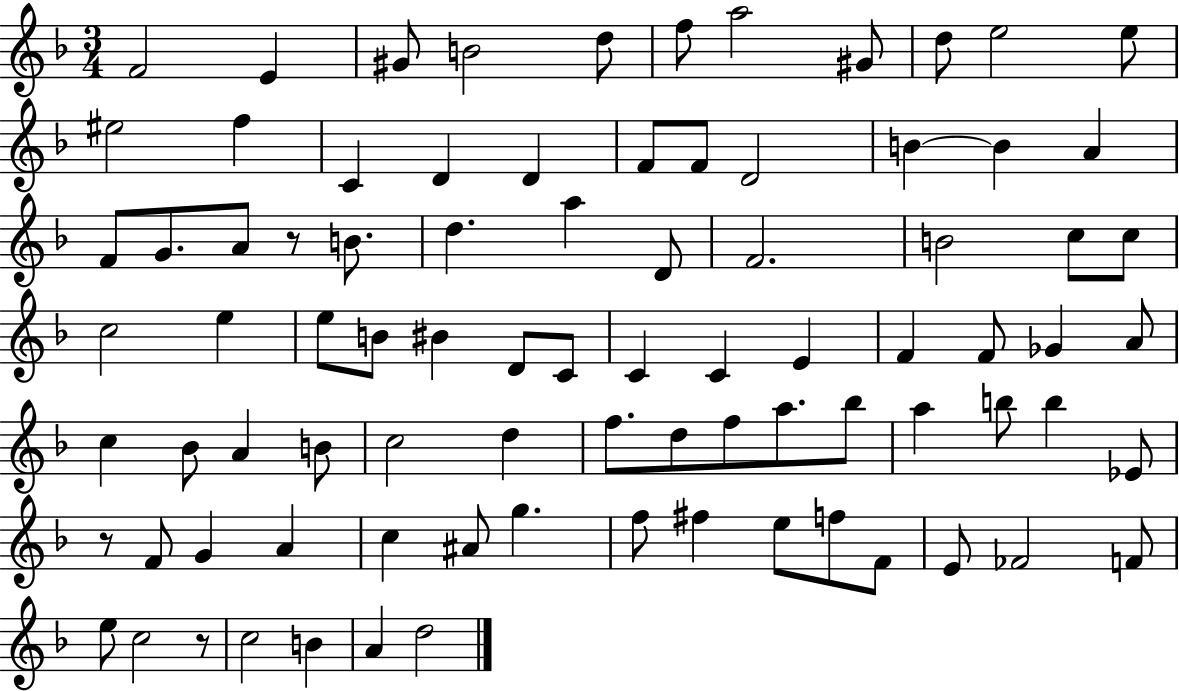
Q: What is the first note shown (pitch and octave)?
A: F4